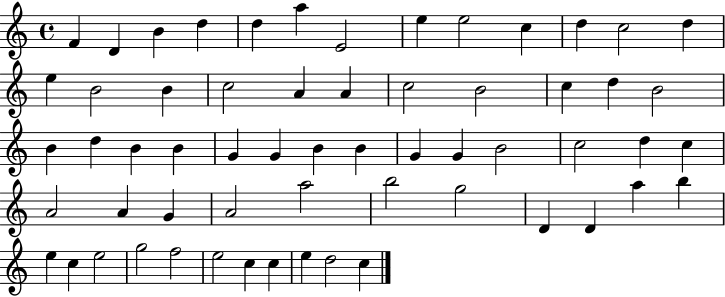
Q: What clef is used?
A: treble